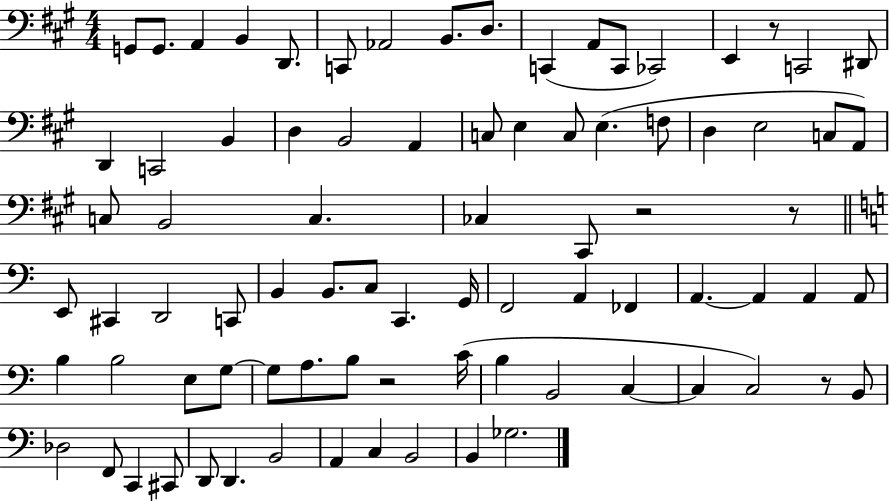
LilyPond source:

{
  \clef bass
  \numericTimeSignature
  \time 4/4
  \key a \major
  g,8 g,8. a,4 b,4 d,8. | c,8 aes,2 b,8. d8. | c,4( a,8 c,8 ces,2) | e,4 r8 c,2 dis,8 | \break d,4 c,2 b,4 | d4 b,2 a,4 | c8 e4 c8 e4.( f8 | d4 e2 c8 a,8) | \break c8 b,2 c4. | ces4 cis,8 r2 r8 | \bar "||" \break \key c \major e,8 cis,4 d,2 c,8 | b,4 b,8. c8 c,4. g,16 | f,2 a,4 fes,4 | a,4.~ a,4 a,4 a,8 | \break b4 b2 e8 g8~ | g8 a8. b8 r2 c'16( | b4 b,2 c4~ | c4 c2) r8 b,8 | \break des2 f,8 c,4 cis,8 | d,8 d,4. b,2 | a,4 c4 b,2 | b,4 ges2. | \break \bar "|."
}